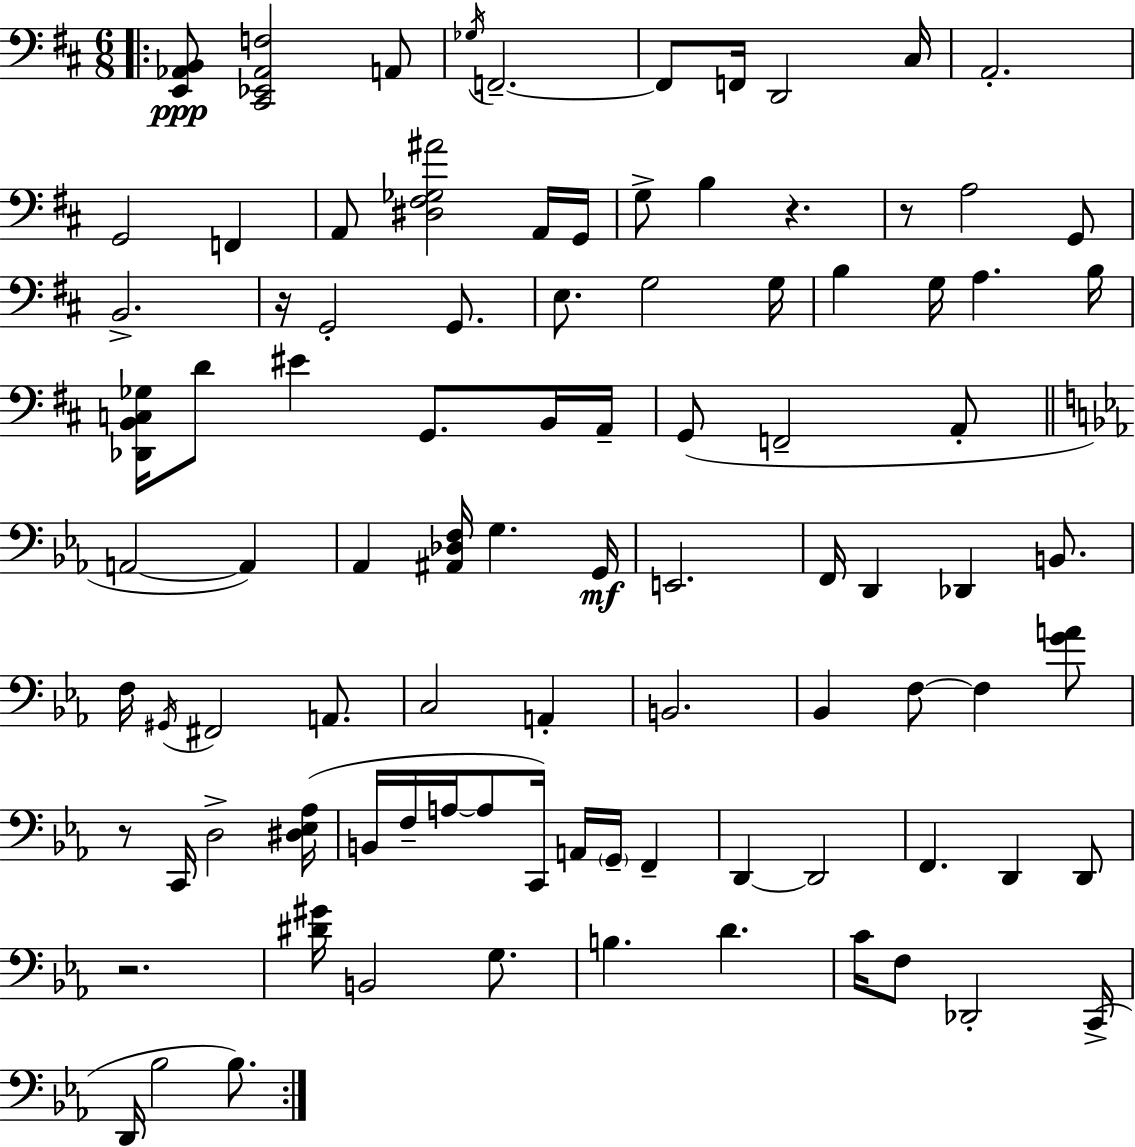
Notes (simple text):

[E2,Ab2,B2]/e [C#2,Eb2,Ab2,F3]/h A2/e {Gb3/s} F2/h. F2/e F2/s D2/h C#3/s A2/h. G2/h F2/q A2/e [D#3,F#3,Gb3,A#4]/h A2/s G2/s G3/e B3/q R/q. R/e A3/h G2/e B2/h. R/s G2/h G2/e. E3/e. G3/h G3/s B3/q G3/s A3/q. B3/s [Db2,B2,C3,Gb3]/s D4/e E#4/q G2/e. B2/s A2/s G2/e F2/h A2/e A2/h A2/q Ab2/q [A#2,Db3,F3]/s G3/q. G2/s E2/h. F2/s D2/q Db2/q B2/e. F3/s {G#2/s} F#2/h A2/e. C3/h A2/q B2/h. Bb2/q F3/e F3/q [G4,A4]/e R/e C2/s D3/h [D#3,Eb3,Ab3]/s B2/s F3/s A3/s A3/e C2/s A2/s G2/s F2/q D2/q D2/h F2/q. D2/q D2/e R/h. [D#4,G#4]/s B2/h G3/e. B3/q. D4/q. C4/s F3/e Db2/h C2/s D2/s Bb3/h Bb3/e.